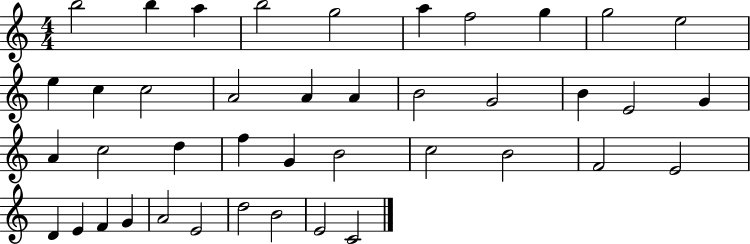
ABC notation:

X:1
T:
M:4/4
L:1/8
K:C
b4 b2 a2 | b4 g4 | a2 f4 g2 | g4 e4 |
e2 c2 c4 | A4 A2 A2 | B4 G4 | B2 E4 G2 |
A2 c4 d2 | f2 G2 B4 | c4 B4 | F4 E4 |
D2 E2 F2 G2 | A4 E4 | d4 B4 | E4 C4 |]